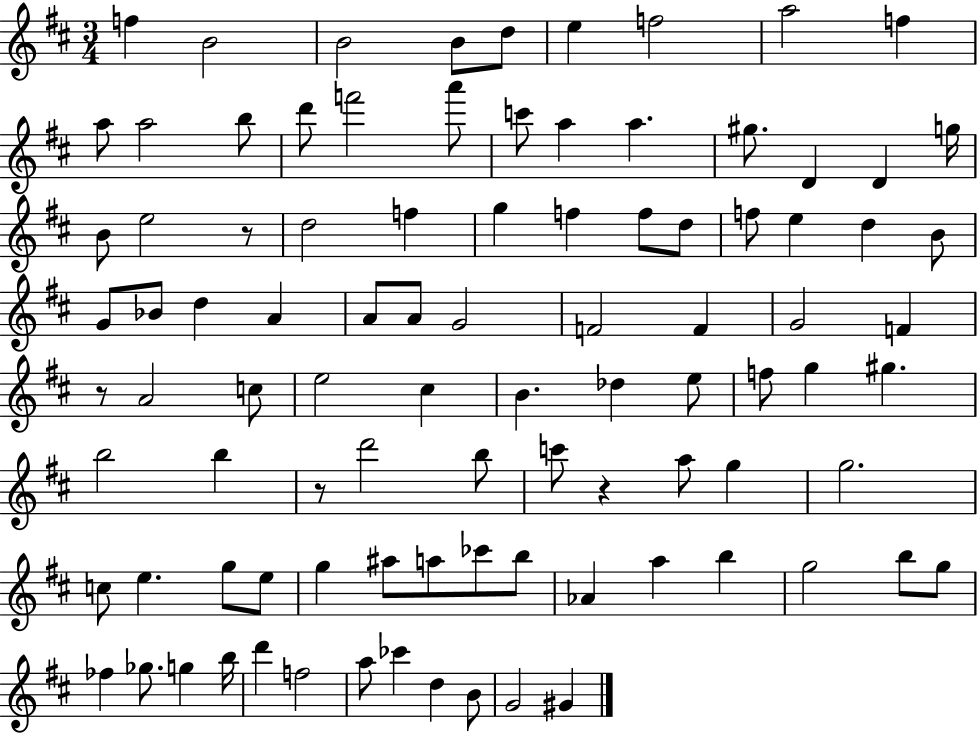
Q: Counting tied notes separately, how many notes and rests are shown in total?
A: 94